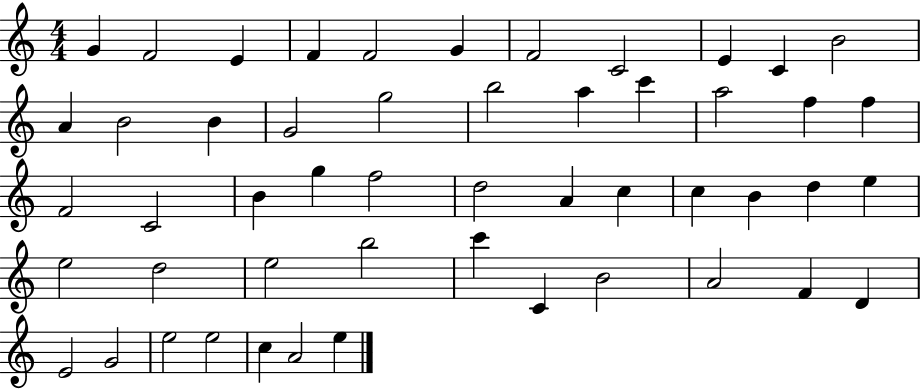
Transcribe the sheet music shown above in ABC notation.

X:1
T:
M:4/4
L:1/8
K:C
G2 F4 E2 | F2 F4 G2 | F4 C4 | E2 C2 B4 |
A2 B4 B2 | G4 g4 | b4 a2 c'2 | a4 f2 f2 |
F4 C4 | B2 g2 f4 | d4 A2 c2 | c2 B2 d2 e2 |
e4 d4 | e4 b4 | c'2 C2 B4 | A4 F2 D2 |
E4 G4 | e4 e4 | c2 A4 e2 |]